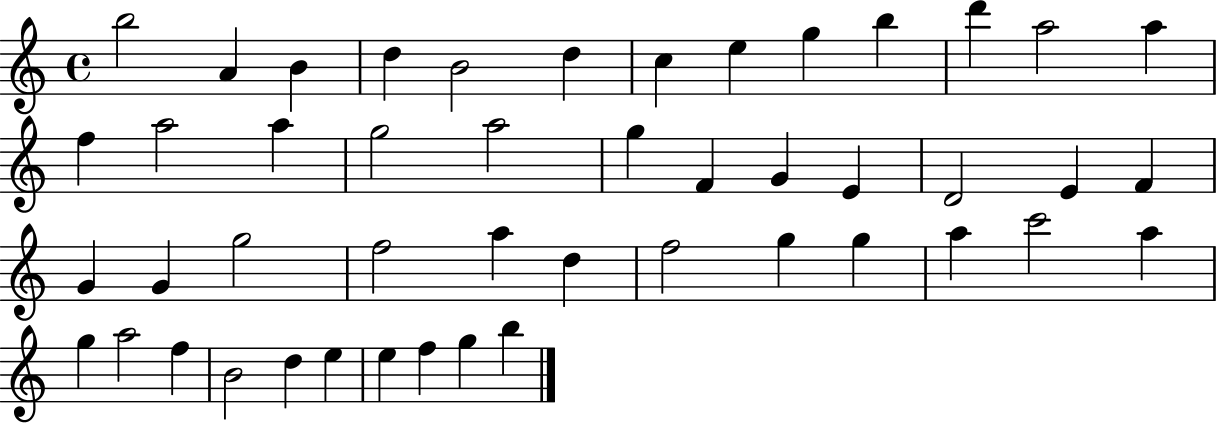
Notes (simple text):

B5/h A4/q B4/q D5/q B4/h D5/q C5/q E5/q G5/q B5/q D6/q A5/h A5/q F5/q A5/h A5/q G5/h A5/h G5/q F4/q G4/q E4/q D4/h E4/q F4/q G4/q G4/q G5/h F5/h A5/q D5/q F5/h G5/q G5/q A5/q C6/h A5/q G5/q A5/h F5/q B4/h D5/q E5/q E5/q F5/q G5/q B5/q